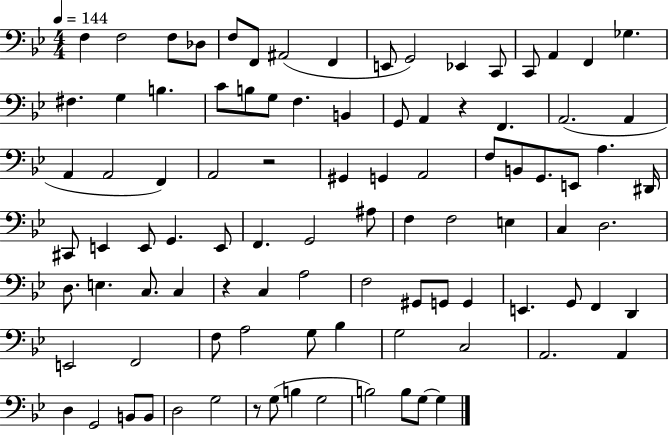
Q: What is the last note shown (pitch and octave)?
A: G3